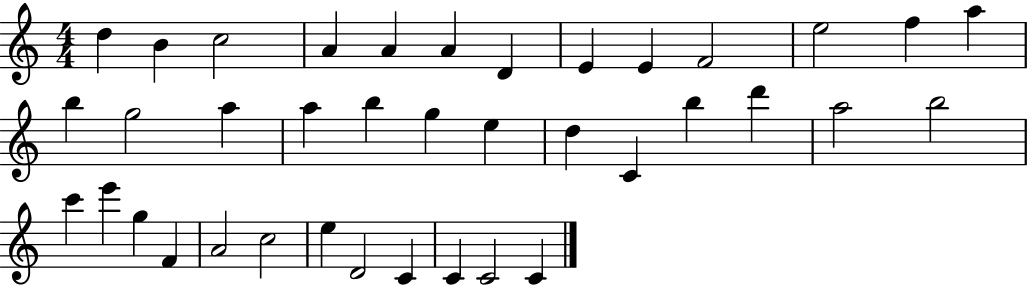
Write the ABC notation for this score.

X:1
T:
M:4/4
L:1/8
K:C
d2 B2 c4 | A2 A2 A2 D2 | E2 E2 F4 | e4 f2 a2 |
b2 g4 a2 | a2 b2 g2 e2 | d2 C2 b2 d'2 | a4 b4 |
c'2 e'2 g2 F2 | A4 c4 | e2 D4 C2 | C2 C4 C2 |]